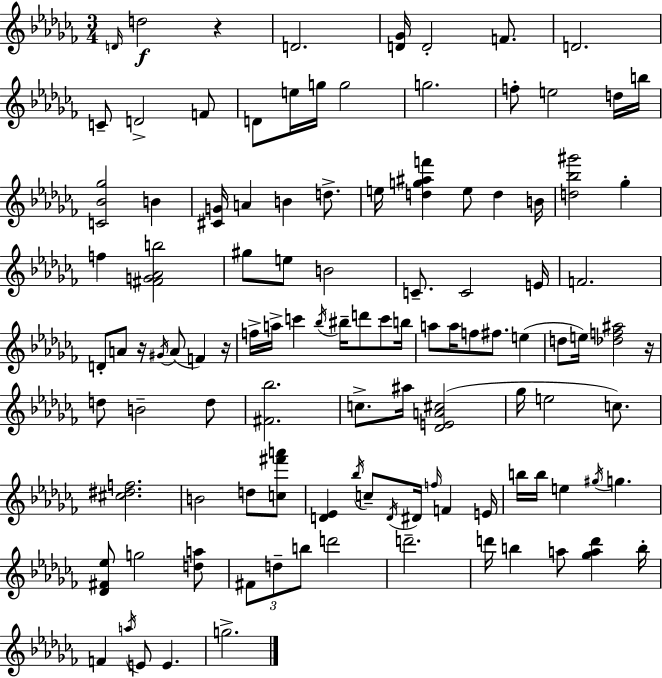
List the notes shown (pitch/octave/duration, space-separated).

{D4/s} D5/h R/q D4/h. [D4,Gb4]/s D4/h F4/e. D4/h. C4/e D4/h F4/e D4/e E5/s G5/s G5/h G5/h. F5/e E5/h D5/s B5/s [C4,Bb4,Gb5]/h B4/q [C#4,G4]/s A4/q B4/q D5/e. E5/s [D5,G5,A#5,F6]/q E5/e D5/q B4/s [D5,Bb5,G#6]/h Gb5/q F5/q [F#4,G4,Ab4,B5]/h G#5/e E5/e B4/h C4/e. C4/h E4/s F4/h. D4/e A4/e R/s {G#4/s} A4/e F4/q R/s F5/s A5/s C6/q {Bb5/s} B#5/s D6/e C6/e B5/s A5/e A5/s F5/e F#5/e. E5/q D5/e E5/s [Db5,F5,A#5]/h R/s D5/e B4/h D5/e [F#4,Bb5]/h. C5/e. A#5/s [Db4,E4,A4,C#5]/h Gb5/s E5/h C5/e. [C#5,D#5,F5]/h. B4/h D5/e [C5,F#6,A6]/e [D4,Eb4]/q {Bb5/s} C5/e {D4/s} D#4/s {F5/s} F4/q E4/s B5/s B5/s E5/q {G#5/s} G5/q. [Db4,F#4,Eb5]/e G5/h [D5,A5]/e 3(F#4/e D5/e B5/e) D6/h D6/h. D6/s B5/q A5/e [Gb5,A5,D6]/q B5/s F4/q {A5/s} E4/e E4/q. G5/h.